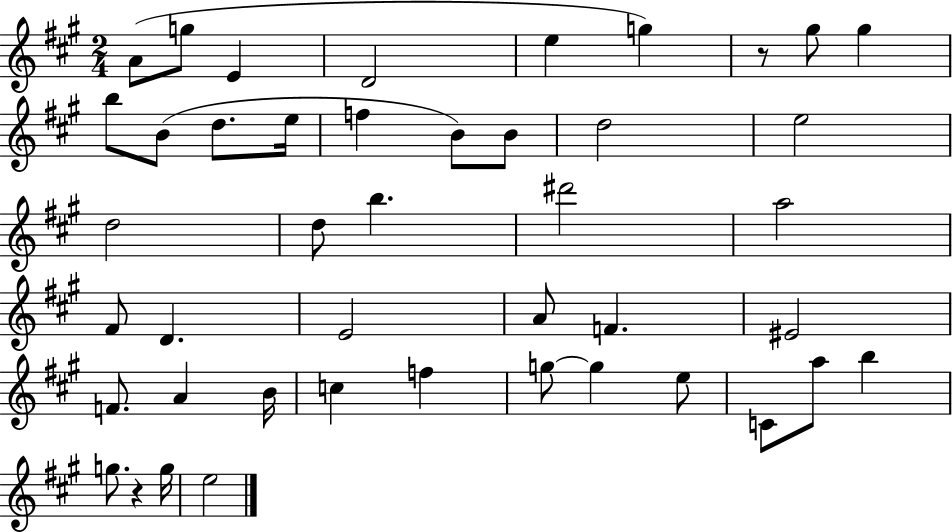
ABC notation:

X:1
T:
M:2/4
L:1/8
K:A
(A =g E2 | D4 | e2 =g2) | z g g2 |
b (B d3/2 e/2 | =f2 B) B | d4 | e4 |
d4 | d b3 | ^d'4 | a4 |
F D3 | E4 | A =F3 | ^E4 |
=F3/2 A2 B/2 | =c2 =f2 | =g- =g2 e | =C a b2 |
=g3/2 z2 =g/2 | e4 |]